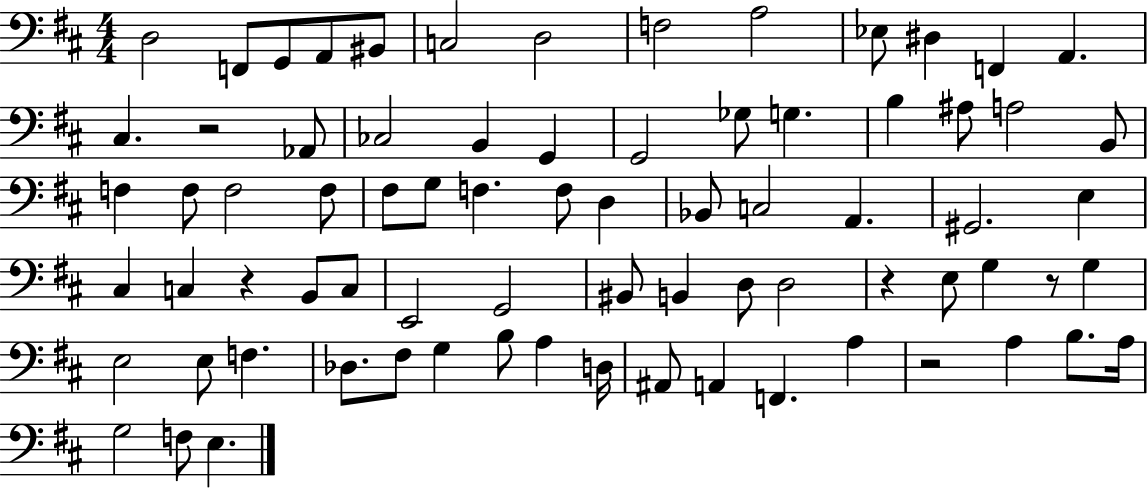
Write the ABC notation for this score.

X:1
T:
M:4/4
L:1/8
K:D clef=bass
D,4 =F,, G,, A,, ^B,, | =C,4 D,4 | =F,4 A,4 | _E, ^D,2 =F,,2 A,,3 |
C,3 z4 _A,, | _C,4 B,,2 G,,2 | G,,4 _G, =G,3 | B,2 ^A, =A,4 B,, |
=F,2 =F, =F,4 =F, | F, G, =F,3 =F, D,2 | _B,, =C,4 A,,3 | ^G,,6 E,2 |
C,2 =C,2 z2 B,, =C, | E,,4 G,,4 | ^B,, =B,,2 D, D,4 | z2 E, G,2 z G,2 |
E,4 E, =F,3 | _D,3/2 F, G,2 B, A,2 =D,/2 | ^A,, =A,,2 =F,,3 =A,2 | z4 A,2 B,3/2 A,/2 |
G,4 =F, E,3 |]